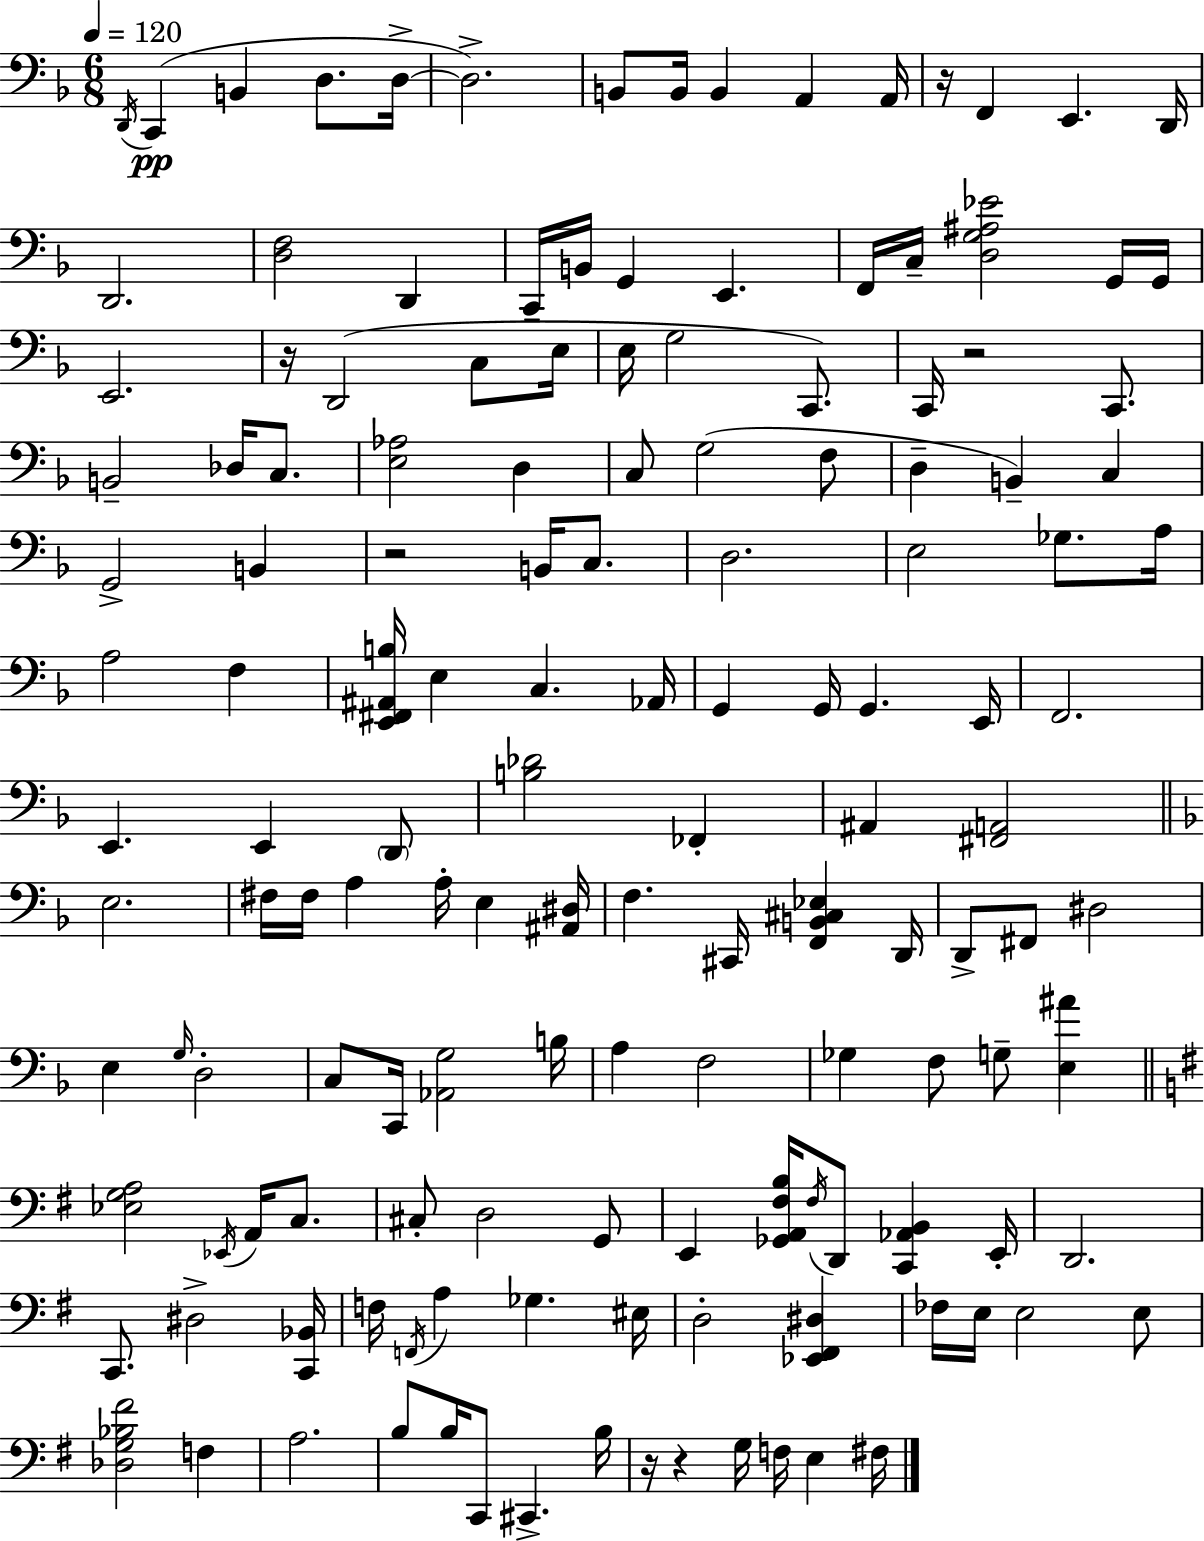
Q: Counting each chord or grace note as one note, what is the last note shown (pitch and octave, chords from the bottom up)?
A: F#3